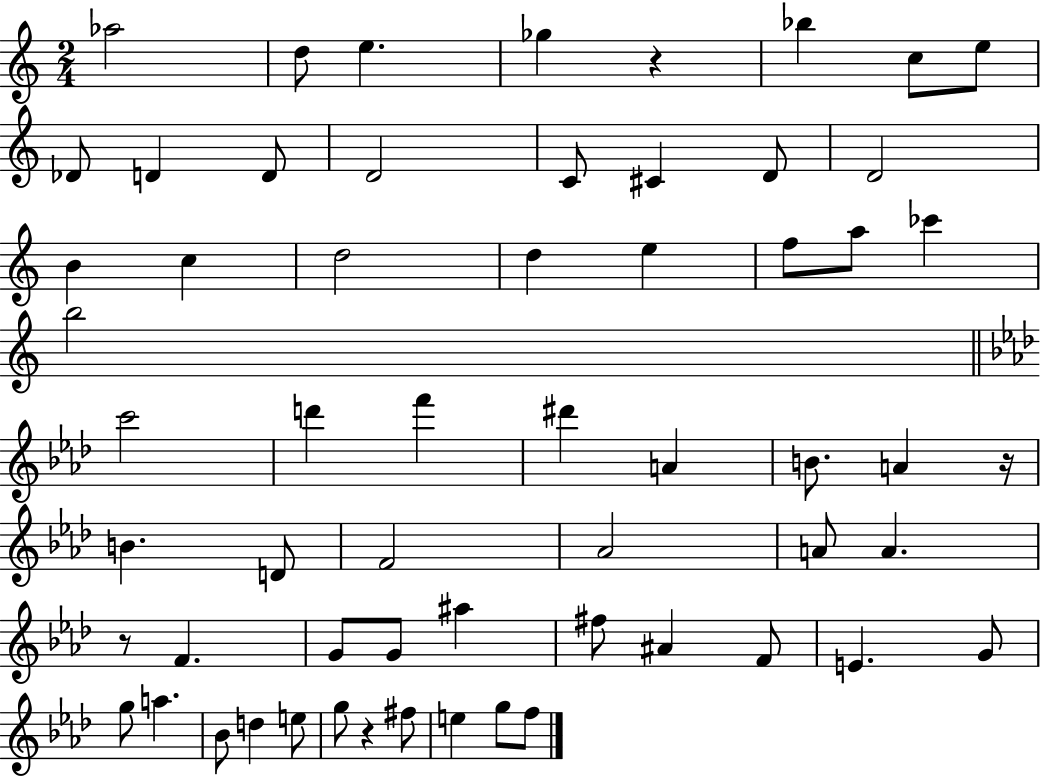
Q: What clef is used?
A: treble